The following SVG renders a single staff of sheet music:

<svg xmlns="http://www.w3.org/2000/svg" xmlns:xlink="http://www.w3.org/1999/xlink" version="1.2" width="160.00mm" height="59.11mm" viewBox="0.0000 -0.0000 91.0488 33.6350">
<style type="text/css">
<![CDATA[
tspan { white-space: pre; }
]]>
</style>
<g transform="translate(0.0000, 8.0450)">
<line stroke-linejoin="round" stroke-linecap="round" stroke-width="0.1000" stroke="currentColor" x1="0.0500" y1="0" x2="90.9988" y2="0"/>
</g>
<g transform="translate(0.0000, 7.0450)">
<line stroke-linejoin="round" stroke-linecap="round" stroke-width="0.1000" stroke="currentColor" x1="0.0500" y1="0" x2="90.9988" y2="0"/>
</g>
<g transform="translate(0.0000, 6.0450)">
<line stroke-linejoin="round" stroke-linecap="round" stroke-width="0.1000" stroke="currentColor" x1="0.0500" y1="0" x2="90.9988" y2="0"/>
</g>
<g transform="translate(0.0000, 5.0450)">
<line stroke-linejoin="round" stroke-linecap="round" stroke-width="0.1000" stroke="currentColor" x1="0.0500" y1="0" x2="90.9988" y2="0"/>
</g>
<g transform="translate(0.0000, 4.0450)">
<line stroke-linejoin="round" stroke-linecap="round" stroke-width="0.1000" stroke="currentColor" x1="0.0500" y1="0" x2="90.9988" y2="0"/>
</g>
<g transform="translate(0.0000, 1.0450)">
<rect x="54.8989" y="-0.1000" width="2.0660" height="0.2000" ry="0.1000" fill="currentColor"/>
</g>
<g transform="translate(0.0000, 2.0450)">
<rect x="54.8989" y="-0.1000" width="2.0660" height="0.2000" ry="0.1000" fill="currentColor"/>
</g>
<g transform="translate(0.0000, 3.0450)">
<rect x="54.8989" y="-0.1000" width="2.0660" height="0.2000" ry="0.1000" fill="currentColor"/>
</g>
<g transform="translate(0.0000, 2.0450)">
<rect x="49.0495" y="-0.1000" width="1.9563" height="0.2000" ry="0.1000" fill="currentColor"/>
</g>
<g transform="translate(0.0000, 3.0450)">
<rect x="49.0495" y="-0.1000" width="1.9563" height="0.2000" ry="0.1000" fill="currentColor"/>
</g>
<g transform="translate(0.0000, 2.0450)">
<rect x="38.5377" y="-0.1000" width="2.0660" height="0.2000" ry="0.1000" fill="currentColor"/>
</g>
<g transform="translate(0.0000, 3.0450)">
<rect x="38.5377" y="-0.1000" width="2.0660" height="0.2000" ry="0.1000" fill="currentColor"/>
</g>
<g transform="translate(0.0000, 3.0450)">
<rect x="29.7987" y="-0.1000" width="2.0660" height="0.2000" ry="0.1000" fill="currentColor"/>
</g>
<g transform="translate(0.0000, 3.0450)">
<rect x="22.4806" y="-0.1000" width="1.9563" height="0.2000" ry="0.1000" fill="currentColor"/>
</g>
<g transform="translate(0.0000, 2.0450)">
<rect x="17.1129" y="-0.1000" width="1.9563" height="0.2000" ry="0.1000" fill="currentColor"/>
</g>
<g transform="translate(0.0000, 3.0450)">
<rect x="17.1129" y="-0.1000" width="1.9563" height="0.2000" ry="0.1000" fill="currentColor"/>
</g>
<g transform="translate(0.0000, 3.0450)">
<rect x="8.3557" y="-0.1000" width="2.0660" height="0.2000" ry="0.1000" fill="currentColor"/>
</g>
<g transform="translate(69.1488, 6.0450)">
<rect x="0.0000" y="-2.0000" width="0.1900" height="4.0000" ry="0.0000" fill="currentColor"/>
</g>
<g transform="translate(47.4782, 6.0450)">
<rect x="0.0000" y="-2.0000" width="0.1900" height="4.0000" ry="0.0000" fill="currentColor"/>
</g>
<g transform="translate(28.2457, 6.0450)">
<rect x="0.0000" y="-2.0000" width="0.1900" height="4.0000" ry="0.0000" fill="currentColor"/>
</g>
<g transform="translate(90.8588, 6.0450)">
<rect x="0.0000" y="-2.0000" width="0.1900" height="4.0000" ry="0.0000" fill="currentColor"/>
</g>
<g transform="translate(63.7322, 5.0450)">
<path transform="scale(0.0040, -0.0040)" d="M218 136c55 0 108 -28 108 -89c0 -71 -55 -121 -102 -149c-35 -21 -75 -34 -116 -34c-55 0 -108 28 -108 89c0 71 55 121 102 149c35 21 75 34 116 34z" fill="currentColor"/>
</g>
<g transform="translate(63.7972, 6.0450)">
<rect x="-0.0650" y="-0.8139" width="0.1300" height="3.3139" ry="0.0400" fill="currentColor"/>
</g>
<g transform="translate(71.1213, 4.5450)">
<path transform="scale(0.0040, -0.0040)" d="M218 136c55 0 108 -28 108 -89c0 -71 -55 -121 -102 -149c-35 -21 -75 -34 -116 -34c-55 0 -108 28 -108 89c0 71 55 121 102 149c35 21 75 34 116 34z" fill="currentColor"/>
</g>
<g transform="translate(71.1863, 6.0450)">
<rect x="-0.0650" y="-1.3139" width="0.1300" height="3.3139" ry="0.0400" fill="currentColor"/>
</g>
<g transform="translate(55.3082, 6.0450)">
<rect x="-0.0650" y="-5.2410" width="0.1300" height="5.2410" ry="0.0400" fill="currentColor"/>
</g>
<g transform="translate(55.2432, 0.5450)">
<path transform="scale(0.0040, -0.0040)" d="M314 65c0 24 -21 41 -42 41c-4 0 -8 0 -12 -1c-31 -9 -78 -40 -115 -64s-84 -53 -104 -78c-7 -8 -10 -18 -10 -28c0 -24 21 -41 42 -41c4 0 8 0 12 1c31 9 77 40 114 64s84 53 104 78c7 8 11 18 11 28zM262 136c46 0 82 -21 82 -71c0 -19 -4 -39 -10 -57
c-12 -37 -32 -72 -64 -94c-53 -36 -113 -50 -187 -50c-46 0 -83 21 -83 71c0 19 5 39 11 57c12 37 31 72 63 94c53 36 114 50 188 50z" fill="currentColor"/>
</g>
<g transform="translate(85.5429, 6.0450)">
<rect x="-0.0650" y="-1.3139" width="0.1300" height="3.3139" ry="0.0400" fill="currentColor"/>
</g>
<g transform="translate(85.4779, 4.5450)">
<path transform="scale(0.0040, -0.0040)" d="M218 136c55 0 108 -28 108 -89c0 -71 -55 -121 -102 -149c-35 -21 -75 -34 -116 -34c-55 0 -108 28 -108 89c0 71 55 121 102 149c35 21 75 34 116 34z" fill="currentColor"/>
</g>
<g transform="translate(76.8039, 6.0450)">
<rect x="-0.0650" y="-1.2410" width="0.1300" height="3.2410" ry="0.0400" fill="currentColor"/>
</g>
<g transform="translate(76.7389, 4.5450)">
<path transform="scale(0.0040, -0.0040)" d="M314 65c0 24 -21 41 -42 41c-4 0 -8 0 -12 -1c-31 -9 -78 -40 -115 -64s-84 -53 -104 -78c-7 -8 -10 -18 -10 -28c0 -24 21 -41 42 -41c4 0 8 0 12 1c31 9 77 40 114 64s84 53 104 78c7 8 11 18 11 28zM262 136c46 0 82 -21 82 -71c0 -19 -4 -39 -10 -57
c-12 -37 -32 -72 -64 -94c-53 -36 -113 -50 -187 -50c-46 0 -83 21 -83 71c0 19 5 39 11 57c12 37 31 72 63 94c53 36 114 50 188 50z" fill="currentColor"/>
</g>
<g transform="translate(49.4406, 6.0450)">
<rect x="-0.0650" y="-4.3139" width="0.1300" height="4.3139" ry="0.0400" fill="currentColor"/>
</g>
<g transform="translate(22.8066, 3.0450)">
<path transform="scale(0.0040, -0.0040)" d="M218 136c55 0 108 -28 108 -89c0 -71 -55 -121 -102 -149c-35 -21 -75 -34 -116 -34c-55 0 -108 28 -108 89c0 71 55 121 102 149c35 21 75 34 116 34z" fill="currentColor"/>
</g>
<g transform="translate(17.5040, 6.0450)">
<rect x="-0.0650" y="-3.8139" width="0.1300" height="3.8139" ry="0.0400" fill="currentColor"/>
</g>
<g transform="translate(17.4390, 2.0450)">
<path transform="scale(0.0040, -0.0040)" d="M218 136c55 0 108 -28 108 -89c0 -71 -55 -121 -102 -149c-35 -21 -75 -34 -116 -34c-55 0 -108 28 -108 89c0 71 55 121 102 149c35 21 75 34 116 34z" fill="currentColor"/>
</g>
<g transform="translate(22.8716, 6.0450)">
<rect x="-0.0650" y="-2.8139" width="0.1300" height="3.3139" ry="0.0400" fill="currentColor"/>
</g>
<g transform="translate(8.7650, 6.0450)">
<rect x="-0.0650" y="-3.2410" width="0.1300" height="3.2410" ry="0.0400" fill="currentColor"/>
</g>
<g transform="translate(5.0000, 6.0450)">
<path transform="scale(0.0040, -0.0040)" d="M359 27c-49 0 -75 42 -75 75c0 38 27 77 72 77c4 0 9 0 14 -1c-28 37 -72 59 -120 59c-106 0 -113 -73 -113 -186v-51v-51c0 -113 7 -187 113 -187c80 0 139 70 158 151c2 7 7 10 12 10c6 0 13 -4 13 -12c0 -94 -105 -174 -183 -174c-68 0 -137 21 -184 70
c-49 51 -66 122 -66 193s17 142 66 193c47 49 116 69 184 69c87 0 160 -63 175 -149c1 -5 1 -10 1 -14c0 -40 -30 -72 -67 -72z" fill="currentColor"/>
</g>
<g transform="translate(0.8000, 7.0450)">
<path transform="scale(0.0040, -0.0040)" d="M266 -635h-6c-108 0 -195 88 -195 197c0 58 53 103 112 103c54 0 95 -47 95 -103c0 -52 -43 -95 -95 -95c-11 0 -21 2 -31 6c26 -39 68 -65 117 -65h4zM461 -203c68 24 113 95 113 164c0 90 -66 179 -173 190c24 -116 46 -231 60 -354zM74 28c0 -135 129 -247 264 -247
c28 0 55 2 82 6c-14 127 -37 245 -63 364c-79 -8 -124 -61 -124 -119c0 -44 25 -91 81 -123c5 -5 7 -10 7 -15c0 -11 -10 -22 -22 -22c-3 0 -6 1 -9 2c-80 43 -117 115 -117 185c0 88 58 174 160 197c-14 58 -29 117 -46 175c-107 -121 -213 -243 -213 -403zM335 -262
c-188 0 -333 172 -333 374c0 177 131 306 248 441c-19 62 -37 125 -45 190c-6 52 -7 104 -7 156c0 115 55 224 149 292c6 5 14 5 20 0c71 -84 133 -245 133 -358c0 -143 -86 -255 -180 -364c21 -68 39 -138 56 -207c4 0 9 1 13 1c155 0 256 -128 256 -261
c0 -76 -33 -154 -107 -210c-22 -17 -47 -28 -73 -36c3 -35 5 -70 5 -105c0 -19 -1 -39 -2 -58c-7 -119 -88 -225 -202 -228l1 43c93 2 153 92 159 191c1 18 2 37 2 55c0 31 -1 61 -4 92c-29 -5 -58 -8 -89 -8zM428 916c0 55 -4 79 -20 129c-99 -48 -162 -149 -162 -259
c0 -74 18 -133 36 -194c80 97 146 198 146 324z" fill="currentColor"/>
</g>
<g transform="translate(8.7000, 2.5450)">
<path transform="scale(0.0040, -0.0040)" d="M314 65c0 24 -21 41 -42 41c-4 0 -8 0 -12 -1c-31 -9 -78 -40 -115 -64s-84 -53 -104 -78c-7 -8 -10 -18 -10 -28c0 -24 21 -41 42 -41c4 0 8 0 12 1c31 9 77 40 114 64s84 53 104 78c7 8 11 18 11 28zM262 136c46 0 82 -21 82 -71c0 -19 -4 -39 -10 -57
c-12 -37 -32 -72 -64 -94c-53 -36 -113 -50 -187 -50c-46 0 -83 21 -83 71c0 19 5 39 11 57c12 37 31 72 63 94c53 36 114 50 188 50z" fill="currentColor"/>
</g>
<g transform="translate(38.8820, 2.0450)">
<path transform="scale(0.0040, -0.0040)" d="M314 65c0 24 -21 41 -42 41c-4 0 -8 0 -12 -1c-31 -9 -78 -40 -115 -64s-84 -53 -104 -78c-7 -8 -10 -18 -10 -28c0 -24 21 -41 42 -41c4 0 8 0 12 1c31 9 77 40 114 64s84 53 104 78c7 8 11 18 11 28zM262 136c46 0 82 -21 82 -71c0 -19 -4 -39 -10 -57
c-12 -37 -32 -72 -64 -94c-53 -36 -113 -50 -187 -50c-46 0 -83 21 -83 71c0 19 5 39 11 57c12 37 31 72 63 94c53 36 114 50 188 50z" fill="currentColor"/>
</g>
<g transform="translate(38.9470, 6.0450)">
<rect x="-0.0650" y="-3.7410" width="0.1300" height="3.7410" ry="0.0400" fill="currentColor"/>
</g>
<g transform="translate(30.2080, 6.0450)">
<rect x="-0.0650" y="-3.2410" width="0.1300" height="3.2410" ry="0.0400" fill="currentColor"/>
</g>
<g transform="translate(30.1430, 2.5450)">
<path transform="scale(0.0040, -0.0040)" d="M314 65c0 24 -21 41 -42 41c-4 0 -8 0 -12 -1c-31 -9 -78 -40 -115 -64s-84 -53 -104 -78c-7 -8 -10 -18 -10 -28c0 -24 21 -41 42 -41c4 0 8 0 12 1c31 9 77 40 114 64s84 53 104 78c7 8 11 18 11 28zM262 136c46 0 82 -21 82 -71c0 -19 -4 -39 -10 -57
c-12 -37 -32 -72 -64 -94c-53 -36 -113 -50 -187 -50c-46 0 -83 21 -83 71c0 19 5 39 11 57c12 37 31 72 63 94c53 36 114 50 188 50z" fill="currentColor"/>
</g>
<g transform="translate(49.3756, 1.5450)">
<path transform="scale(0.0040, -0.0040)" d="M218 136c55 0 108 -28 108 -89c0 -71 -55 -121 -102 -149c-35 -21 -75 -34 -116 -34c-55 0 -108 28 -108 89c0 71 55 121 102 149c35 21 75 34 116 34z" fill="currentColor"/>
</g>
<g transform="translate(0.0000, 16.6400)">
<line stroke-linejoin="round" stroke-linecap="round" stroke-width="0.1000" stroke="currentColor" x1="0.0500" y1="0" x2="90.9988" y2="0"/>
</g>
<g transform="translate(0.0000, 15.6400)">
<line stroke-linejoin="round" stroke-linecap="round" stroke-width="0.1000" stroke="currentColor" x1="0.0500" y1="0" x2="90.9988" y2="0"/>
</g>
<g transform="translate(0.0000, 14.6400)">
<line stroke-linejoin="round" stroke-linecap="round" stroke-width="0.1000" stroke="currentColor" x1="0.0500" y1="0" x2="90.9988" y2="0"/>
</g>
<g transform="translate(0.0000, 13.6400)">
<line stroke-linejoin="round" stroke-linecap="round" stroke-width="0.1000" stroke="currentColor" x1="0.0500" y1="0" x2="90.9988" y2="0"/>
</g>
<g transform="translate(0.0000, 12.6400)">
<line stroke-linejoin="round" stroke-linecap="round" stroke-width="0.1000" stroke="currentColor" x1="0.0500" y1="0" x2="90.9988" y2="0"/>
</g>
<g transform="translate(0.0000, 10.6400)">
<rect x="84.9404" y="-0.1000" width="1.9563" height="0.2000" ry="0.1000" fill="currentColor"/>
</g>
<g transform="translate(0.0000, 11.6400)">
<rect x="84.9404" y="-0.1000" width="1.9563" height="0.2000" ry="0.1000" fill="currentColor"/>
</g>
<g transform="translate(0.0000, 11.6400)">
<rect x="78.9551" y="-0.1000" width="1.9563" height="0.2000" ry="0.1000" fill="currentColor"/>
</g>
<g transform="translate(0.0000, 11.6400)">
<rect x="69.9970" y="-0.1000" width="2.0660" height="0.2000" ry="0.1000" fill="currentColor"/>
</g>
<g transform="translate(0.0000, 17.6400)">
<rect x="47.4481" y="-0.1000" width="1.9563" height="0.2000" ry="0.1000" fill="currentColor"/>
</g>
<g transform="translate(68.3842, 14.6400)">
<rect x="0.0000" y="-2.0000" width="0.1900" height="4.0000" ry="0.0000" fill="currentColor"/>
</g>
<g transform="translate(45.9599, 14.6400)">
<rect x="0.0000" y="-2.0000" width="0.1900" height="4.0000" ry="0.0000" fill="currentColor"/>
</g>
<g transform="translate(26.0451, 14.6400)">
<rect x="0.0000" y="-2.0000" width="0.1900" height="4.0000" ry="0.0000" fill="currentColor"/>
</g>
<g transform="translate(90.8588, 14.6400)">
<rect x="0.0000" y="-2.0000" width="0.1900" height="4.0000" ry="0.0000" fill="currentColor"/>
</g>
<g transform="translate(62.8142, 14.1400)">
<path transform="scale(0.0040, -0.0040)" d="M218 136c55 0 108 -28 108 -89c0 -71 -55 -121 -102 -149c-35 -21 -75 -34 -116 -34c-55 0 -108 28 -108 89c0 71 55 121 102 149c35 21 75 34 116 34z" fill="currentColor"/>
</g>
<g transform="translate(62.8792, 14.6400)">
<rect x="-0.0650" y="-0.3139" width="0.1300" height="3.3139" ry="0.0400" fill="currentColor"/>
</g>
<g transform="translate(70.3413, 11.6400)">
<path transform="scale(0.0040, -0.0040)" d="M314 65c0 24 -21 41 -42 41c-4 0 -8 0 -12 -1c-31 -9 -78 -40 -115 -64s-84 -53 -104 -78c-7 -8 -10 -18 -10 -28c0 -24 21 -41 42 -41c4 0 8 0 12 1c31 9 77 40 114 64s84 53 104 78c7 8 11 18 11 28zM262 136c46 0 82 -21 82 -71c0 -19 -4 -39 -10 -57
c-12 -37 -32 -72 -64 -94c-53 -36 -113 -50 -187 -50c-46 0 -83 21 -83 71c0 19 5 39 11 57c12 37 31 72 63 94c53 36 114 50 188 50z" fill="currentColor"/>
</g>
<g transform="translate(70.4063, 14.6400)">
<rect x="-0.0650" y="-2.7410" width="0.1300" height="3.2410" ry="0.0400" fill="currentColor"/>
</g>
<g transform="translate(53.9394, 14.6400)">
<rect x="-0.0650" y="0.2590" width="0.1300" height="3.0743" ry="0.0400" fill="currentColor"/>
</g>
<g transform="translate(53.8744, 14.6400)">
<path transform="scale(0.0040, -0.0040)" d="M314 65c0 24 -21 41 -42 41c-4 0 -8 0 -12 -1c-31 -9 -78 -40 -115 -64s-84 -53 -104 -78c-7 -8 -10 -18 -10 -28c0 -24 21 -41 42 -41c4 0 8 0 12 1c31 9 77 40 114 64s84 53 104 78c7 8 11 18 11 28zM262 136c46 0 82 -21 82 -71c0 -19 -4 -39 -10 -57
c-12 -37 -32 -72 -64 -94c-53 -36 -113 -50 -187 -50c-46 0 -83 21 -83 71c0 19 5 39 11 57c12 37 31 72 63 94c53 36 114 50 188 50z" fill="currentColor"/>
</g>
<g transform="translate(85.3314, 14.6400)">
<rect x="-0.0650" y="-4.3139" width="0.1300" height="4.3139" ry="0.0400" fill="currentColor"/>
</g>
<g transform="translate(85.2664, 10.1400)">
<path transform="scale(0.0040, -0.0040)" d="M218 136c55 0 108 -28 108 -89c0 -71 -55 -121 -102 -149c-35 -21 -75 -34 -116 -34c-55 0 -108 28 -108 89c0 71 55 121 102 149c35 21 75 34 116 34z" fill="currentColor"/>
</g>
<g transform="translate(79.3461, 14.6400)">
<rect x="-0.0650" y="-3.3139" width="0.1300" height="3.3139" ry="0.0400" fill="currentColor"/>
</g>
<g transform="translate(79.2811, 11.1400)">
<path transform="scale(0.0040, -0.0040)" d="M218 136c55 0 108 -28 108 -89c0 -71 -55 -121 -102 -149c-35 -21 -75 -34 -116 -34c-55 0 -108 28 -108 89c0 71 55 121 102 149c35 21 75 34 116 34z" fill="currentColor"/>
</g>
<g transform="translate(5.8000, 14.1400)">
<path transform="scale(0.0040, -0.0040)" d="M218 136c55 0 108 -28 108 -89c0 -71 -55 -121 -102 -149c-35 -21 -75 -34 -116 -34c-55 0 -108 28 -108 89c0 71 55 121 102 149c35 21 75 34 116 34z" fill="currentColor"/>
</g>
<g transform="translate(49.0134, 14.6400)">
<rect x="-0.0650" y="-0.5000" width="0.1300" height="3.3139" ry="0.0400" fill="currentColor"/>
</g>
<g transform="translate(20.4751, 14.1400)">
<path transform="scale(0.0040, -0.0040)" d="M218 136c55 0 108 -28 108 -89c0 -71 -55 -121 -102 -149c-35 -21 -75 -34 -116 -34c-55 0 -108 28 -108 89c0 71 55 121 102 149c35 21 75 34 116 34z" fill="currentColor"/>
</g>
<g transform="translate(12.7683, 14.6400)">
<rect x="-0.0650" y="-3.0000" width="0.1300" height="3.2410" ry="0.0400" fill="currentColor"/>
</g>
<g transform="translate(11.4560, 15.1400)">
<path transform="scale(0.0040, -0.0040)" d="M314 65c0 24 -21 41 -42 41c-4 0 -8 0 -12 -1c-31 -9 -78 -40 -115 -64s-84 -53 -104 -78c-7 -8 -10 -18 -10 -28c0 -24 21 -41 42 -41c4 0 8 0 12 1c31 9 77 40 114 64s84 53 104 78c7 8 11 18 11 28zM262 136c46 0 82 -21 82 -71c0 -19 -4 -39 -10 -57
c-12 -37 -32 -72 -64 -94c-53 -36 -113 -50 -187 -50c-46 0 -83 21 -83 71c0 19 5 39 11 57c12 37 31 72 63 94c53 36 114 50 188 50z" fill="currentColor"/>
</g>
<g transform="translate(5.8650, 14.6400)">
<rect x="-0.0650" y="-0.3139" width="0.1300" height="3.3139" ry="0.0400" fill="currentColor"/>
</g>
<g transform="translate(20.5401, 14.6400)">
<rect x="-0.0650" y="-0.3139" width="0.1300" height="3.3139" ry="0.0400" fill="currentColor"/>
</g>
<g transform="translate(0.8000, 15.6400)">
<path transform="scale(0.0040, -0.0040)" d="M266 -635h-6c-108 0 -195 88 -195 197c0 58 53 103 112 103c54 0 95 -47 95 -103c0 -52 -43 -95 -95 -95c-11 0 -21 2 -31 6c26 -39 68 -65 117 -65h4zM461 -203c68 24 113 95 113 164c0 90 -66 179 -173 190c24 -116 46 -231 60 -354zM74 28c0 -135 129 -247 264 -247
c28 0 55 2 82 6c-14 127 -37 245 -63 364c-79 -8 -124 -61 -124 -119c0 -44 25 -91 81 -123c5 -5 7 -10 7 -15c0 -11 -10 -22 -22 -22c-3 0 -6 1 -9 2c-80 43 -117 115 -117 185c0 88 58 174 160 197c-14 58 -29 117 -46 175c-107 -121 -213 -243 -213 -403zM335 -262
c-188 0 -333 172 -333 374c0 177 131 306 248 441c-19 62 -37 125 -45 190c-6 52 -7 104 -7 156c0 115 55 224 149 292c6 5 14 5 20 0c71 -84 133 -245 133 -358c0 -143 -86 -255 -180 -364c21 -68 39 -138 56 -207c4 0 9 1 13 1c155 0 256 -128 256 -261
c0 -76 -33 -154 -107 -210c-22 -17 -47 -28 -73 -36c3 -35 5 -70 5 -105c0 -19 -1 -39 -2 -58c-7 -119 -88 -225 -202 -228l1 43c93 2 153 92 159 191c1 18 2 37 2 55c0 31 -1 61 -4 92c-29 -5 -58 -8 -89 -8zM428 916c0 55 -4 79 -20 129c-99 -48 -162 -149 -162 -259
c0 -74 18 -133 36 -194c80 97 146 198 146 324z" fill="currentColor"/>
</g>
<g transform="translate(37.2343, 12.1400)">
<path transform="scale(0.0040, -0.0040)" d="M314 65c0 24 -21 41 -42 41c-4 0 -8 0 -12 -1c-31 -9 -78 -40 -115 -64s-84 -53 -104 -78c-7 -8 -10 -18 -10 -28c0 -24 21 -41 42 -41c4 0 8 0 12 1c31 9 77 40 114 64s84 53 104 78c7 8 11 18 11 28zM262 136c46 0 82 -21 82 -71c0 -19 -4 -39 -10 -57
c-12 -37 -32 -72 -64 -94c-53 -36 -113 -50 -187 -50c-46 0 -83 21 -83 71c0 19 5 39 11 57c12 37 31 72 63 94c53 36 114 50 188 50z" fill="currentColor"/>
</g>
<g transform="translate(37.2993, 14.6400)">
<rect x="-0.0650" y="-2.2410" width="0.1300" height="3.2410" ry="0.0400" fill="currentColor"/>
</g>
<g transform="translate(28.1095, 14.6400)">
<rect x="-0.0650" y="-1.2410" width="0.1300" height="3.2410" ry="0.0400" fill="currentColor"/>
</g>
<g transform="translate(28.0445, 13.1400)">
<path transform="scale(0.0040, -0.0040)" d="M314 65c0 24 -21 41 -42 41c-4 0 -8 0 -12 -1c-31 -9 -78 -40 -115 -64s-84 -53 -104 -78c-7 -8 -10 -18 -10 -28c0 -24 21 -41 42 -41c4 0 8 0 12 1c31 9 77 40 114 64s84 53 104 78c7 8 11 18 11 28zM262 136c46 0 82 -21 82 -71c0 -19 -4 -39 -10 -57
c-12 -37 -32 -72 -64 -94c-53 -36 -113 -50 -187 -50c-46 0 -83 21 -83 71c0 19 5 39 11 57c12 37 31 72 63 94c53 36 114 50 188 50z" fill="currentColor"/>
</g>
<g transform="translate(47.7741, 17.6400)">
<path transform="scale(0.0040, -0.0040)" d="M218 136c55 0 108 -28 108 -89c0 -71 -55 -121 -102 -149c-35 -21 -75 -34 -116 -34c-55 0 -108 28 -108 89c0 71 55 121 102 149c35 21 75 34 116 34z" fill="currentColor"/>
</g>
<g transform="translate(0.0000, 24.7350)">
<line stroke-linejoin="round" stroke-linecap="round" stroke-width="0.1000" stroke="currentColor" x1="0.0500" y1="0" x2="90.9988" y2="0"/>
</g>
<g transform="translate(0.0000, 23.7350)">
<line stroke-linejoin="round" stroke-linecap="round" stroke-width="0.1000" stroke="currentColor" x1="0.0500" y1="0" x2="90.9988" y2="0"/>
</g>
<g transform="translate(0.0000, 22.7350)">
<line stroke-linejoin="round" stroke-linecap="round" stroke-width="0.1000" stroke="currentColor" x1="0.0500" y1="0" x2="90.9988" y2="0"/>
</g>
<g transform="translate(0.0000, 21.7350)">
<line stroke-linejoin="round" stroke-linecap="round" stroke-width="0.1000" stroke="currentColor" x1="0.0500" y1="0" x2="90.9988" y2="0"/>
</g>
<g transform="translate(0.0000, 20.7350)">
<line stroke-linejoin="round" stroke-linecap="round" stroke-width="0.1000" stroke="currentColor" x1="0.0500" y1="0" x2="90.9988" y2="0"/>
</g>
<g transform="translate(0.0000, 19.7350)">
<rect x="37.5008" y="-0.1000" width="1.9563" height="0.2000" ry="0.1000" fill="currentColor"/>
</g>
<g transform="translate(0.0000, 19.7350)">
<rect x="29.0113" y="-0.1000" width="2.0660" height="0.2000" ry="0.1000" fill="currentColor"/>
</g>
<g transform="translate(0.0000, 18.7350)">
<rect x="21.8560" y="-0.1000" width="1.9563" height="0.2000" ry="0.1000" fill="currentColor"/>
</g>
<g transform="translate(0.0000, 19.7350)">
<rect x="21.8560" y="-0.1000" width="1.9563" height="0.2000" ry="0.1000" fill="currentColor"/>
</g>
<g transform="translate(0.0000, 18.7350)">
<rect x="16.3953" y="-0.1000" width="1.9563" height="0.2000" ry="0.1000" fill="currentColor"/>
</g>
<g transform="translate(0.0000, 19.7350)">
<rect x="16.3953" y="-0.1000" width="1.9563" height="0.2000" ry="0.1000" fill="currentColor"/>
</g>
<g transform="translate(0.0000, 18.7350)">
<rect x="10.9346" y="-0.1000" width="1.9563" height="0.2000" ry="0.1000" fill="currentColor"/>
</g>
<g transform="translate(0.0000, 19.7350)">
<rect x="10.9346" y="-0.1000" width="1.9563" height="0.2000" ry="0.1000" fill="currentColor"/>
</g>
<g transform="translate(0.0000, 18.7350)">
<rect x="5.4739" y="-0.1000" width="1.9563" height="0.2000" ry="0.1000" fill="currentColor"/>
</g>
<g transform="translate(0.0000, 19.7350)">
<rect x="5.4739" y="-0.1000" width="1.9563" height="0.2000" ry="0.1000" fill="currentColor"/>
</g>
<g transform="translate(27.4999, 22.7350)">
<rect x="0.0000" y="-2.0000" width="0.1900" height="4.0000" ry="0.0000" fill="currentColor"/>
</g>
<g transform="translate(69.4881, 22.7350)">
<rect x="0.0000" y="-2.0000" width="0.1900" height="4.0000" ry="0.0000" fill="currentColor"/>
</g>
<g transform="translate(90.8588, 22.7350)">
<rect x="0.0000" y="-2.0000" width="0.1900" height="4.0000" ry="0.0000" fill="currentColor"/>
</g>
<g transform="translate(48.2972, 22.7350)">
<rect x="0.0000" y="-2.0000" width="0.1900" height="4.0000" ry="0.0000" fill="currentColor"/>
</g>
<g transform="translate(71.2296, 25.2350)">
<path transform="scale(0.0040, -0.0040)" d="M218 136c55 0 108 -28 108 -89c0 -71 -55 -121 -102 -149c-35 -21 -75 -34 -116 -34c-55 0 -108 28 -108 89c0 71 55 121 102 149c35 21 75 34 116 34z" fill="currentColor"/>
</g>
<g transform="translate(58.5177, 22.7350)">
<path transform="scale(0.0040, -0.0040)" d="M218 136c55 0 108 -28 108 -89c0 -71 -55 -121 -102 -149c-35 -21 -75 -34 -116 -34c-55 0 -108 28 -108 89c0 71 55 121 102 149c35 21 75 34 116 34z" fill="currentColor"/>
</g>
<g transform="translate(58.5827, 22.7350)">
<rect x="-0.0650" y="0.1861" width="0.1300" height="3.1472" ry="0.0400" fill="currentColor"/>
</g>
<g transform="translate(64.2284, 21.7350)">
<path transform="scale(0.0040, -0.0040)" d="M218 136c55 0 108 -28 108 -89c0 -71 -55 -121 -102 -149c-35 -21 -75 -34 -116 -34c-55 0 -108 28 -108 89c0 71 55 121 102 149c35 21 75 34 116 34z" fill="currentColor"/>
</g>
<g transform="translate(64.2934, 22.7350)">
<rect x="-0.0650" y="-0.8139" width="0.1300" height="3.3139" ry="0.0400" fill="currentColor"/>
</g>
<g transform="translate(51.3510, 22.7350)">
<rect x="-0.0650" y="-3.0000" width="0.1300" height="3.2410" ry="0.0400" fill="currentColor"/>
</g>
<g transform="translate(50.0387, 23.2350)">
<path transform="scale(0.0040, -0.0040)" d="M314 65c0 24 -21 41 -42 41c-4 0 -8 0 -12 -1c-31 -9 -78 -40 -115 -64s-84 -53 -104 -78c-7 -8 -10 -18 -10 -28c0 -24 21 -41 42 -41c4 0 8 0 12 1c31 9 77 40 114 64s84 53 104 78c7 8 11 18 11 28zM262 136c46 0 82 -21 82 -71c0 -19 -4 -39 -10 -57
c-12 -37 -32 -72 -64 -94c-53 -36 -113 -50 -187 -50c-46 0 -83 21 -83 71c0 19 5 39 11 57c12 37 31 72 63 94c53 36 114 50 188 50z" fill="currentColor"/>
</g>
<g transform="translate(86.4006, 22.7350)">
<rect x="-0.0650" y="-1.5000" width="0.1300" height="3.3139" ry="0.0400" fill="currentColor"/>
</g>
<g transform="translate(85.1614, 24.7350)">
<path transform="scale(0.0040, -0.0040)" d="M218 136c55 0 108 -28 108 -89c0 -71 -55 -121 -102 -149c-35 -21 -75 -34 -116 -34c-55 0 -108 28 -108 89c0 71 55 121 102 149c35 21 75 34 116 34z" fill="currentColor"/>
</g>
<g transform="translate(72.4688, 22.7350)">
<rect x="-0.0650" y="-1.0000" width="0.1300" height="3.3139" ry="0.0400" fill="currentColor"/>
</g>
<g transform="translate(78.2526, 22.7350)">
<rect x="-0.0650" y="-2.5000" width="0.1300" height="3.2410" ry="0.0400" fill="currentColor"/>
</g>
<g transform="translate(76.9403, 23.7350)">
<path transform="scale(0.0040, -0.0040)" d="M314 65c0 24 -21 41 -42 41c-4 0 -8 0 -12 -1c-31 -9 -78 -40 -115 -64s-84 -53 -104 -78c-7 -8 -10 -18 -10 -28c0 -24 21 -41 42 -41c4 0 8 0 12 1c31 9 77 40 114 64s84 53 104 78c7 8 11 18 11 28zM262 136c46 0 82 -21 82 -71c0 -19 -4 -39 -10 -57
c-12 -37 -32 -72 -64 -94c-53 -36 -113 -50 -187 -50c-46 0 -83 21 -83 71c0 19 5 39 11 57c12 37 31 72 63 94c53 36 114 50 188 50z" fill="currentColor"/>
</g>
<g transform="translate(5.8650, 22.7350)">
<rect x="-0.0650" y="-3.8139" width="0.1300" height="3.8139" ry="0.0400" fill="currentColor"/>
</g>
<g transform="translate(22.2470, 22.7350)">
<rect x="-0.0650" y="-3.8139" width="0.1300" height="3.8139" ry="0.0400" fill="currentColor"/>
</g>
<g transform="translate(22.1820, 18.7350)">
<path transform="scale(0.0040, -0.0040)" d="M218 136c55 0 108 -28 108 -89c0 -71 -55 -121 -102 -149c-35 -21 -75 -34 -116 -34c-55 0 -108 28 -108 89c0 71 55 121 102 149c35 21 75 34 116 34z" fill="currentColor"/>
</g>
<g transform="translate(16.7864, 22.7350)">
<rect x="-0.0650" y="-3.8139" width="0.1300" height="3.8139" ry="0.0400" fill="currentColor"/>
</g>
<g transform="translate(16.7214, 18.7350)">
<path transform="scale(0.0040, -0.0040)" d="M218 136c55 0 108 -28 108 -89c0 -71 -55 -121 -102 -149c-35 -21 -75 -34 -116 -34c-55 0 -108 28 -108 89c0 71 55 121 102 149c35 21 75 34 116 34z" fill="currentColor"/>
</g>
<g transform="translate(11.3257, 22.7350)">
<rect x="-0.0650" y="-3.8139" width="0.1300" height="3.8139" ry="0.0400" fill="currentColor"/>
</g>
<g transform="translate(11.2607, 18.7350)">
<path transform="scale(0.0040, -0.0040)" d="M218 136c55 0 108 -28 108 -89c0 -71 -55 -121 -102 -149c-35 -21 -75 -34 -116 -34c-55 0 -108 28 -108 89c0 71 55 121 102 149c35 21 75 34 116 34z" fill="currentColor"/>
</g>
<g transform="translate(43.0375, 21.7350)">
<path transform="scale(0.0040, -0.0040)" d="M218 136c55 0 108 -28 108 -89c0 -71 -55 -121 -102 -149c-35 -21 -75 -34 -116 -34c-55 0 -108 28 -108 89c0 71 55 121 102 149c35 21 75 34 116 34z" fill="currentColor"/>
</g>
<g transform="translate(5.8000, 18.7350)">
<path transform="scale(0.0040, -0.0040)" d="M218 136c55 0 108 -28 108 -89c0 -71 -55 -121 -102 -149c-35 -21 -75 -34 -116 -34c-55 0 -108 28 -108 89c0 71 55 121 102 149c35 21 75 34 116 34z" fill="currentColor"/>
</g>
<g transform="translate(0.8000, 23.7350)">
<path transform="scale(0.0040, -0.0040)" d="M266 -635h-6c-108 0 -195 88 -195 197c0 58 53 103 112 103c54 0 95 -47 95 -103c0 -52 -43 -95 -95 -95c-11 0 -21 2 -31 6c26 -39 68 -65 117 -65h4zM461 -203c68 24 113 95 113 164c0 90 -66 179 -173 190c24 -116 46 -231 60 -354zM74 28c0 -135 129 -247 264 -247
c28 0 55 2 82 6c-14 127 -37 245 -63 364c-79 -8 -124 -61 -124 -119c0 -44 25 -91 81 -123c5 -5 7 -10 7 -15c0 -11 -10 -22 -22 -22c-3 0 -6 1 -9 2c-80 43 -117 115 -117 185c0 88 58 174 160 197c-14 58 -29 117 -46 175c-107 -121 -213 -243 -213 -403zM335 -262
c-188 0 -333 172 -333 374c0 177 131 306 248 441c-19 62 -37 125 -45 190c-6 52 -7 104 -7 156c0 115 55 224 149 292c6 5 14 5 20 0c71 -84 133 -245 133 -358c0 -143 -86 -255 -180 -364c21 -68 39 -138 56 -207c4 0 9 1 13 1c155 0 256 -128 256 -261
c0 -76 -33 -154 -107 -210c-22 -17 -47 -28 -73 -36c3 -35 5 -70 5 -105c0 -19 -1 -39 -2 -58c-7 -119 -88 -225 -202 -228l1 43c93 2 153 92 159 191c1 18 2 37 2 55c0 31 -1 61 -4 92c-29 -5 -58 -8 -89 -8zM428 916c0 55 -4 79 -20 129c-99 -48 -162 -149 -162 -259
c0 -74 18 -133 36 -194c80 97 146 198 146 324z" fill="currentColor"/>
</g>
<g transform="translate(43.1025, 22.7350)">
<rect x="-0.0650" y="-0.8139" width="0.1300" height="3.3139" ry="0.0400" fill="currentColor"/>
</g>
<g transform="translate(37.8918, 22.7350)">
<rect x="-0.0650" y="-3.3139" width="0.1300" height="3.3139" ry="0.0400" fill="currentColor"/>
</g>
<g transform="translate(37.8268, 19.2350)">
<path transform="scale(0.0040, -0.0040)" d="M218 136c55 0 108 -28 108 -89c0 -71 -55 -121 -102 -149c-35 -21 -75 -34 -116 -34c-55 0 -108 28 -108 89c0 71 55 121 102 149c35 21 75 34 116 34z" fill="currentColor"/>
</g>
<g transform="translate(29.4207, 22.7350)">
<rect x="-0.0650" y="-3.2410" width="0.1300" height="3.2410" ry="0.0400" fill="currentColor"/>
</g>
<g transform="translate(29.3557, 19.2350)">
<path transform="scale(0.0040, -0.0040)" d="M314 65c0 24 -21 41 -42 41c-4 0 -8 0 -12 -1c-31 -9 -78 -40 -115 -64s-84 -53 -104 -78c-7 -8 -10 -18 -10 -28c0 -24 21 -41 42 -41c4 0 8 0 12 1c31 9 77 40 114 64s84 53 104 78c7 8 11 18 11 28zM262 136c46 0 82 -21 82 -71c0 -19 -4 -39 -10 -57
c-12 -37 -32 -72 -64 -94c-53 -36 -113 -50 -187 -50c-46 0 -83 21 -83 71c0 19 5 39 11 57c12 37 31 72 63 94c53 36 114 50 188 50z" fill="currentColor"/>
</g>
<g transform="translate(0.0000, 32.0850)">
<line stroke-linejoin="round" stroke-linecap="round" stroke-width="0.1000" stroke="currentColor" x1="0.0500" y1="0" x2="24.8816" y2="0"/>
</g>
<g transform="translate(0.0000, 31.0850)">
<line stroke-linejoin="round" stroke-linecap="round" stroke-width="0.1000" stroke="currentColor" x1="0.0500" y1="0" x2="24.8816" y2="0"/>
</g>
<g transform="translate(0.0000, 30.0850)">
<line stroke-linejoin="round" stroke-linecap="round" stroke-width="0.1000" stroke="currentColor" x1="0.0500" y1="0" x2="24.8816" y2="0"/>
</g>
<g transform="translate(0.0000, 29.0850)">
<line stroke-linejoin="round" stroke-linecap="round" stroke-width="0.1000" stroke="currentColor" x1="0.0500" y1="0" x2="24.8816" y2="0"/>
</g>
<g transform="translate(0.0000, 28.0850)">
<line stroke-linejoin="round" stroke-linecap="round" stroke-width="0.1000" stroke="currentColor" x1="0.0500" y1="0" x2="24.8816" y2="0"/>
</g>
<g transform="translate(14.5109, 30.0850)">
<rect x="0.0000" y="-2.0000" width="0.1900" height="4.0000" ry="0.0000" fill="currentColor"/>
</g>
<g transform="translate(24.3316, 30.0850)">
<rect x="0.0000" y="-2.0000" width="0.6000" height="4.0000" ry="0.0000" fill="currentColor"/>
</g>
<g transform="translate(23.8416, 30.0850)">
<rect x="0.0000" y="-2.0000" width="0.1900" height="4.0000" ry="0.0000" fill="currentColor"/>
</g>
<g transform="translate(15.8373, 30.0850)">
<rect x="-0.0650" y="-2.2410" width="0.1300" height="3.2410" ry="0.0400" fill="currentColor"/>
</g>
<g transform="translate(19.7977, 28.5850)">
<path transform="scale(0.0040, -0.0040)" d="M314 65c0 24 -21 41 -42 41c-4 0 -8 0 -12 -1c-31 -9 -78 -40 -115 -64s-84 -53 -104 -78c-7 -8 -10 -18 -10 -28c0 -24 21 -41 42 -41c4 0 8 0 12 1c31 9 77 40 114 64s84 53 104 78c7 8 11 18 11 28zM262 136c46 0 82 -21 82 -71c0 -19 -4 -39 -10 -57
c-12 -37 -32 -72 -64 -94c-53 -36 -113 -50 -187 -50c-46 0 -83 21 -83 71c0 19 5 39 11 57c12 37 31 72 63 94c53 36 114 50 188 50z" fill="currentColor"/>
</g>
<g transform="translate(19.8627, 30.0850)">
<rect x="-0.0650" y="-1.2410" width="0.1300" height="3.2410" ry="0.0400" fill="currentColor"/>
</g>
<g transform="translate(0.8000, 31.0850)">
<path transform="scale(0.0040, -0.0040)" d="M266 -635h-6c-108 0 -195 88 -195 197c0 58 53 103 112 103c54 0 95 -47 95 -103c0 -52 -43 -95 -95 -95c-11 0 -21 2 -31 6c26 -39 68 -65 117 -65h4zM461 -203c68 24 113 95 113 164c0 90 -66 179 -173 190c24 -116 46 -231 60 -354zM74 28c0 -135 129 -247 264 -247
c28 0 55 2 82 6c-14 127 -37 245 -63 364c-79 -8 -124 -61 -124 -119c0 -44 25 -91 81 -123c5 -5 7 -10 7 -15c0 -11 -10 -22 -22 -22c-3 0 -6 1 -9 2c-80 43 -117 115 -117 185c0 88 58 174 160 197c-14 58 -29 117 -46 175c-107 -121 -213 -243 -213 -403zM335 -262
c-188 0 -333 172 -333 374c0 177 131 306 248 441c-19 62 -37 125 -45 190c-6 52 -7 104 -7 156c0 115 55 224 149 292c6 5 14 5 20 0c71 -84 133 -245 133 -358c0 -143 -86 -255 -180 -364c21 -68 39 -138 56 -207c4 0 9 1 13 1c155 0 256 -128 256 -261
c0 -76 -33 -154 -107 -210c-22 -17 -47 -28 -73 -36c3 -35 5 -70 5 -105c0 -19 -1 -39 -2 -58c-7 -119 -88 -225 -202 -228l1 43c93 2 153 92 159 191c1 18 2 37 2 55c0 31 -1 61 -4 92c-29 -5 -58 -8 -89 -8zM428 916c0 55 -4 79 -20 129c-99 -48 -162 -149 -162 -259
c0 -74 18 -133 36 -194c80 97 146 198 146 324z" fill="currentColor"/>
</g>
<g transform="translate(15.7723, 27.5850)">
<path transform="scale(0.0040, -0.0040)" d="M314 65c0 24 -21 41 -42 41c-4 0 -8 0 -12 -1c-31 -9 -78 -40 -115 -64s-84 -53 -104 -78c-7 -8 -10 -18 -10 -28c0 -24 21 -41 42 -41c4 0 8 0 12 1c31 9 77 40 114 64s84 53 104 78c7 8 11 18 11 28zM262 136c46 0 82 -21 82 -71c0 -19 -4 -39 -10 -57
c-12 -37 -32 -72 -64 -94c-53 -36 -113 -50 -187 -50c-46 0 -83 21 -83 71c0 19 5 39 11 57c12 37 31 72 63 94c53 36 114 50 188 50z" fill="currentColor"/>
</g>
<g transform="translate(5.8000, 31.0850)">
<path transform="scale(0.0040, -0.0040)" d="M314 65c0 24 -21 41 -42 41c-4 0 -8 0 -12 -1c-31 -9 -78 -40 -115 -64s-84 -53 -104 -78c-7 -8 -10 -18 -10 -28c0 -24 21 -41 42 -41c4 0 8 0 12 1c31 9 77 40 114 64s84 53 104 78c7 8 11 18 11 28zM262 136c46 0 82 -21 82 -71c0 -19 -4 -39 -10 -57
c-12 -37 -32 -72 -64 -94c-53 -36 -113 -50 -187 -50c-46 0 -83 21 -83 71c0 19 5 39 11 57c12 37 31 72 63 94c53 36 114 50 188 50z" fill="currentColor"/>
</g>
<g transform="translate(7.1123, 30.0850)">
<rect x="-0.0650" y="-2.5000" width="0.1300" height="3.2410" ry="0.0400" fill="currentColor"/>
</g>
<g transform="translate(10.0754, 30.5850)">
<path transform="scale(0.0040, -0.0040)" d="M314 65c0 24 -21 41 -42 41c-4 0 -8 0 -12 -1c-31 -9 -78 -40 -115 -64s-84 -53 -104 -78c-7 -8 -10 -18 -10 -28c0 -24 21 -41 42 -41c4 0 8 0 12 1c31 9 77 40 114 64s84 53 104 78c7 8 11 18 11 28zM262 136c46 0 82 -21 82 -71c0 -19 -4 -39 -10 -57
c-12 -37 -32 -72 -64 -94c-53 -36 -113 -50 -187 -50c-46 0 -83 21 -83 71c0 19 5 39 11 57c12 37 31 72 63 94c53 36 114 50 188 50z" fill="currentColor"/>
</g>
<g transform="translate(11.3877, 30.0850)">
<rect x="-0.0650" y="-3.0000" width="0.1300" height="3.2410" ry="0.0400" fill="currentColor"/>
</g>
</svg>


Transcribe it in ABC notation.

X:1
T:
M:C
L:1/8
K:C
b4 c'2 a2 | b4 c'4 | d'2 f'4 d2 | e2 e4 e2 |
c2 A4 c2 | e4 g4 | C2 B4 c2 | a4 b2 d'2 |
c'2 c'2 c'2 c'2 | b4 b2 d2 | A4 B2 d2 | D2 G4 E2 |
G4 A4 | g4 e4 |]